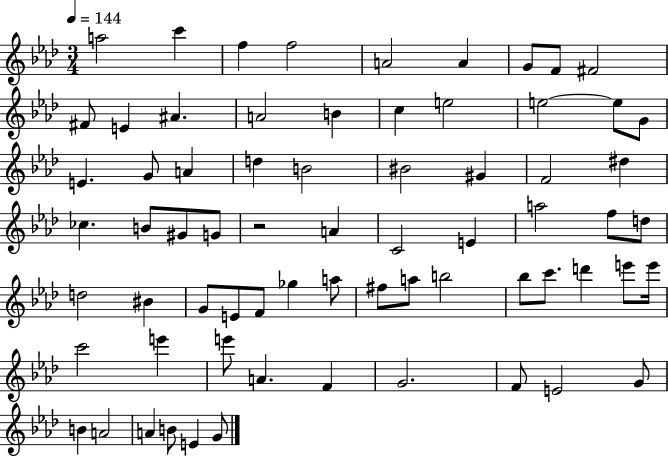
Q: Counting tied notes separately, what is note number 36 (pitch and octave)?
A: A5